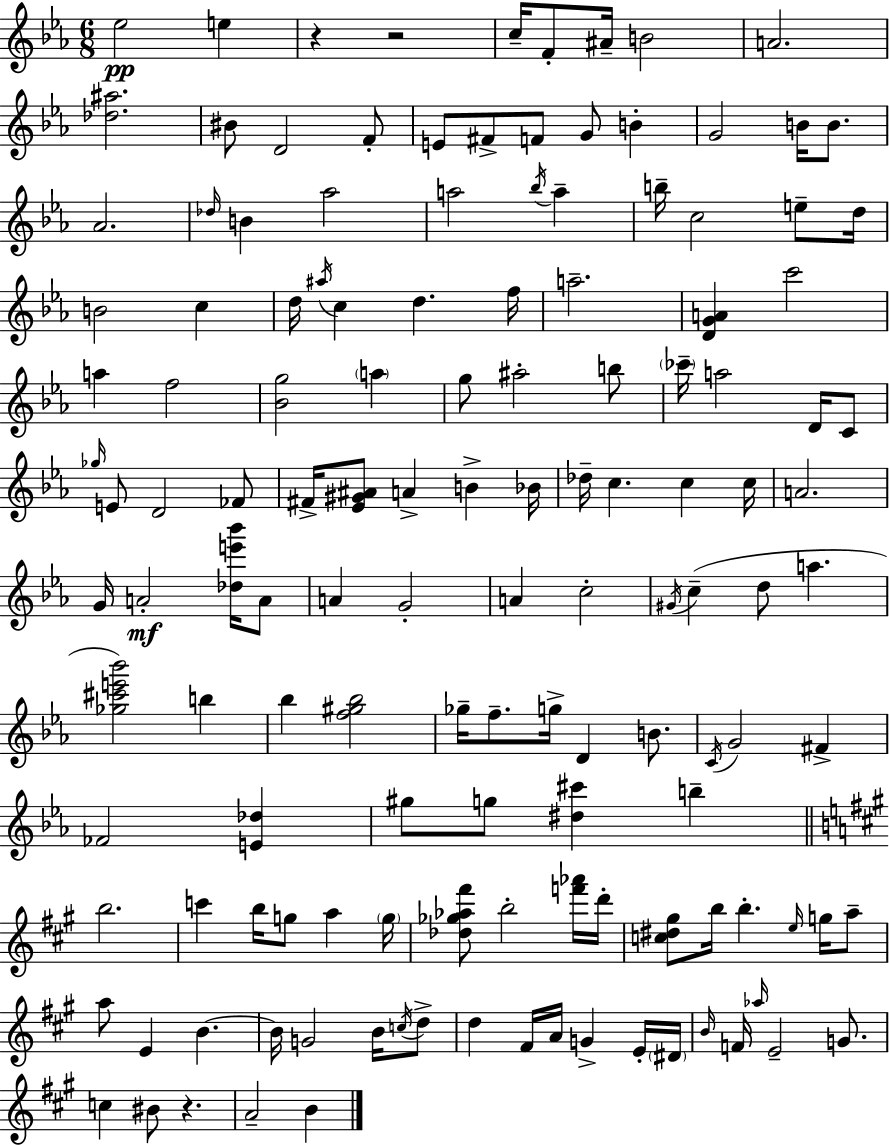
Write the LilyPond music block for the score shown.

{
  \clef treble
  \numericTimeSignature
  \time 6/8
  \key ees \major
  ees''2\pp e''4 | r4 r2 | c''16-- f'8-. ais'16-- b'2 | a'2. | \break <des'' ais''>2. | bis'8 d'2 f'8-. | e'8 fis'8-> f'8 g'8 b'4-. | g'2 b'16 b'8. | \break aes'2. | \grace { des''16 } b'4 aes''2 | a''2 \acciaccatura { bes''16 } a''4-- | b''16-- c''2 e''8-- d''16 | \break b'2 c''4 | d''16 \acciaccatura { ais''16 } c''4 d''4. f''16 | a''2.-- | <d' g' a'>4 c'''2 | \break a''4 f''2 | <bes' g''>2 \parenthesize a''4 | g''8 ais''2-. b''8 | \parenthesize ces'''16-- a''2 d'16 c'8 | \break \grace { ges''16 } e'8 d'2 fes'8 | fis'16-> <ees' gis' ais'>8 a'4-> b'4-> bes'16 | des''16-- c''4. c''4 c''16 | a'2. | \break g'16 a'2-.\mf <des'' e''' bes'''>16 a'8 | a'4 g'2-. | a'4 c''2-. | \acciaccatura { gis'16 }( c''4-- d''8 a''4. | \break <ges'' cis''' e''' bes'''>2) b''4 | bes''4 <f'' gis'' bes''>2 | ges''16-- f''8.-- g''16-> d'4 b'8. | \acciaccatura { c'16 } g'2 fis'4-> | \break fes'2 <e' des''>4 | gis''8 g''8 <dis'' cis'''>4 b''4-- | \bar "||" \break \key a \major b''2. | c'''4 b''16 g''8 a''4 \parenthesize g''16 | <des'' ges'' aes'' fis'''>8 b''2-. <f''' aes'''>16 d'''16-. | <c'' dis'' gis''>8 b''16 b''4.-. \grace { e''16 } g''16 a''8-- | \break a''8 e'4 b'4.~ | b'16 g'2 b'16 \acciaccatura { c''16 } d''8-> | d''4 fis'16 a'16 g'4-> e'16-. \parenthesize dis'16 | \grace { b'16 } f'16 \grace { aes''16 } e'2-- g'8. | \break c''4 bis'8 r4. | a'2-- b'4 | \bar "|."
}